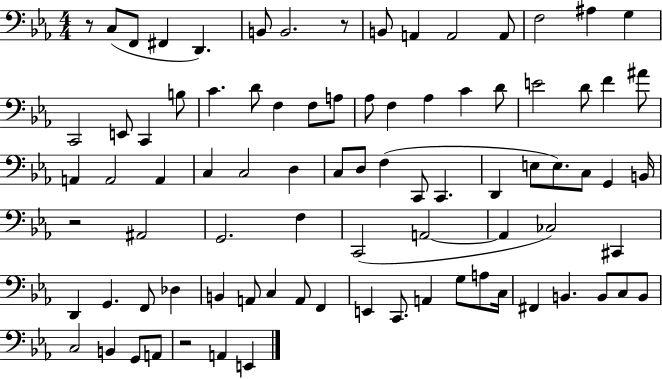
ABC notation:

X:1
T:
M:4/4
L:1/8
K:Eb clef=bass
z (C, F,, ^F,,2 D,,3) | =B,, =B,,6 z | =B,, =A,,2 =A,,4 =A,, | F,4 ^A,2 G,2 |
C,,4 =E,, C,,2 =B, | C3 D F,2 F, =A, | A, F,2 A,2 C2 D | =E4 D F2 ^A |
=A,,2 =A,,4 =A,,2 | C,2 C,4 D,2 | C, D, (F,2 C,, C,,3 | D,,2 =E, =E,3/2) C, G,,2 =B,,/2 |
z4 ^A,,4 | G,,6 F,2 | (C,,4 =A,,4- | =A,,2 _C,4) ^C,,2 |
D,,2 G,,3 F,, _D,2 | =B,,2 =A,, C,2 =A,, F,,2 | =E,,2 C,,3/2 =A,,2 G, =A, C,/2 | ^F,,2 =B,,3 =B,, C, =B,, |
C,4 =B,,2 G,, =A,, | z4 =A,,2 =E,,2 |]